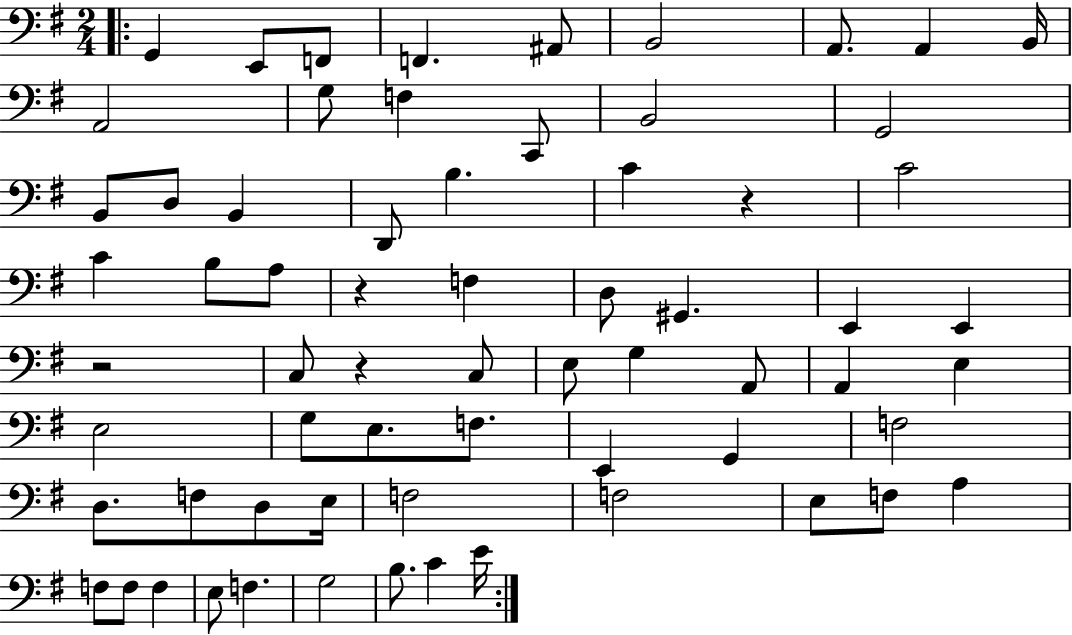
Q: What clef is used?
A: bass